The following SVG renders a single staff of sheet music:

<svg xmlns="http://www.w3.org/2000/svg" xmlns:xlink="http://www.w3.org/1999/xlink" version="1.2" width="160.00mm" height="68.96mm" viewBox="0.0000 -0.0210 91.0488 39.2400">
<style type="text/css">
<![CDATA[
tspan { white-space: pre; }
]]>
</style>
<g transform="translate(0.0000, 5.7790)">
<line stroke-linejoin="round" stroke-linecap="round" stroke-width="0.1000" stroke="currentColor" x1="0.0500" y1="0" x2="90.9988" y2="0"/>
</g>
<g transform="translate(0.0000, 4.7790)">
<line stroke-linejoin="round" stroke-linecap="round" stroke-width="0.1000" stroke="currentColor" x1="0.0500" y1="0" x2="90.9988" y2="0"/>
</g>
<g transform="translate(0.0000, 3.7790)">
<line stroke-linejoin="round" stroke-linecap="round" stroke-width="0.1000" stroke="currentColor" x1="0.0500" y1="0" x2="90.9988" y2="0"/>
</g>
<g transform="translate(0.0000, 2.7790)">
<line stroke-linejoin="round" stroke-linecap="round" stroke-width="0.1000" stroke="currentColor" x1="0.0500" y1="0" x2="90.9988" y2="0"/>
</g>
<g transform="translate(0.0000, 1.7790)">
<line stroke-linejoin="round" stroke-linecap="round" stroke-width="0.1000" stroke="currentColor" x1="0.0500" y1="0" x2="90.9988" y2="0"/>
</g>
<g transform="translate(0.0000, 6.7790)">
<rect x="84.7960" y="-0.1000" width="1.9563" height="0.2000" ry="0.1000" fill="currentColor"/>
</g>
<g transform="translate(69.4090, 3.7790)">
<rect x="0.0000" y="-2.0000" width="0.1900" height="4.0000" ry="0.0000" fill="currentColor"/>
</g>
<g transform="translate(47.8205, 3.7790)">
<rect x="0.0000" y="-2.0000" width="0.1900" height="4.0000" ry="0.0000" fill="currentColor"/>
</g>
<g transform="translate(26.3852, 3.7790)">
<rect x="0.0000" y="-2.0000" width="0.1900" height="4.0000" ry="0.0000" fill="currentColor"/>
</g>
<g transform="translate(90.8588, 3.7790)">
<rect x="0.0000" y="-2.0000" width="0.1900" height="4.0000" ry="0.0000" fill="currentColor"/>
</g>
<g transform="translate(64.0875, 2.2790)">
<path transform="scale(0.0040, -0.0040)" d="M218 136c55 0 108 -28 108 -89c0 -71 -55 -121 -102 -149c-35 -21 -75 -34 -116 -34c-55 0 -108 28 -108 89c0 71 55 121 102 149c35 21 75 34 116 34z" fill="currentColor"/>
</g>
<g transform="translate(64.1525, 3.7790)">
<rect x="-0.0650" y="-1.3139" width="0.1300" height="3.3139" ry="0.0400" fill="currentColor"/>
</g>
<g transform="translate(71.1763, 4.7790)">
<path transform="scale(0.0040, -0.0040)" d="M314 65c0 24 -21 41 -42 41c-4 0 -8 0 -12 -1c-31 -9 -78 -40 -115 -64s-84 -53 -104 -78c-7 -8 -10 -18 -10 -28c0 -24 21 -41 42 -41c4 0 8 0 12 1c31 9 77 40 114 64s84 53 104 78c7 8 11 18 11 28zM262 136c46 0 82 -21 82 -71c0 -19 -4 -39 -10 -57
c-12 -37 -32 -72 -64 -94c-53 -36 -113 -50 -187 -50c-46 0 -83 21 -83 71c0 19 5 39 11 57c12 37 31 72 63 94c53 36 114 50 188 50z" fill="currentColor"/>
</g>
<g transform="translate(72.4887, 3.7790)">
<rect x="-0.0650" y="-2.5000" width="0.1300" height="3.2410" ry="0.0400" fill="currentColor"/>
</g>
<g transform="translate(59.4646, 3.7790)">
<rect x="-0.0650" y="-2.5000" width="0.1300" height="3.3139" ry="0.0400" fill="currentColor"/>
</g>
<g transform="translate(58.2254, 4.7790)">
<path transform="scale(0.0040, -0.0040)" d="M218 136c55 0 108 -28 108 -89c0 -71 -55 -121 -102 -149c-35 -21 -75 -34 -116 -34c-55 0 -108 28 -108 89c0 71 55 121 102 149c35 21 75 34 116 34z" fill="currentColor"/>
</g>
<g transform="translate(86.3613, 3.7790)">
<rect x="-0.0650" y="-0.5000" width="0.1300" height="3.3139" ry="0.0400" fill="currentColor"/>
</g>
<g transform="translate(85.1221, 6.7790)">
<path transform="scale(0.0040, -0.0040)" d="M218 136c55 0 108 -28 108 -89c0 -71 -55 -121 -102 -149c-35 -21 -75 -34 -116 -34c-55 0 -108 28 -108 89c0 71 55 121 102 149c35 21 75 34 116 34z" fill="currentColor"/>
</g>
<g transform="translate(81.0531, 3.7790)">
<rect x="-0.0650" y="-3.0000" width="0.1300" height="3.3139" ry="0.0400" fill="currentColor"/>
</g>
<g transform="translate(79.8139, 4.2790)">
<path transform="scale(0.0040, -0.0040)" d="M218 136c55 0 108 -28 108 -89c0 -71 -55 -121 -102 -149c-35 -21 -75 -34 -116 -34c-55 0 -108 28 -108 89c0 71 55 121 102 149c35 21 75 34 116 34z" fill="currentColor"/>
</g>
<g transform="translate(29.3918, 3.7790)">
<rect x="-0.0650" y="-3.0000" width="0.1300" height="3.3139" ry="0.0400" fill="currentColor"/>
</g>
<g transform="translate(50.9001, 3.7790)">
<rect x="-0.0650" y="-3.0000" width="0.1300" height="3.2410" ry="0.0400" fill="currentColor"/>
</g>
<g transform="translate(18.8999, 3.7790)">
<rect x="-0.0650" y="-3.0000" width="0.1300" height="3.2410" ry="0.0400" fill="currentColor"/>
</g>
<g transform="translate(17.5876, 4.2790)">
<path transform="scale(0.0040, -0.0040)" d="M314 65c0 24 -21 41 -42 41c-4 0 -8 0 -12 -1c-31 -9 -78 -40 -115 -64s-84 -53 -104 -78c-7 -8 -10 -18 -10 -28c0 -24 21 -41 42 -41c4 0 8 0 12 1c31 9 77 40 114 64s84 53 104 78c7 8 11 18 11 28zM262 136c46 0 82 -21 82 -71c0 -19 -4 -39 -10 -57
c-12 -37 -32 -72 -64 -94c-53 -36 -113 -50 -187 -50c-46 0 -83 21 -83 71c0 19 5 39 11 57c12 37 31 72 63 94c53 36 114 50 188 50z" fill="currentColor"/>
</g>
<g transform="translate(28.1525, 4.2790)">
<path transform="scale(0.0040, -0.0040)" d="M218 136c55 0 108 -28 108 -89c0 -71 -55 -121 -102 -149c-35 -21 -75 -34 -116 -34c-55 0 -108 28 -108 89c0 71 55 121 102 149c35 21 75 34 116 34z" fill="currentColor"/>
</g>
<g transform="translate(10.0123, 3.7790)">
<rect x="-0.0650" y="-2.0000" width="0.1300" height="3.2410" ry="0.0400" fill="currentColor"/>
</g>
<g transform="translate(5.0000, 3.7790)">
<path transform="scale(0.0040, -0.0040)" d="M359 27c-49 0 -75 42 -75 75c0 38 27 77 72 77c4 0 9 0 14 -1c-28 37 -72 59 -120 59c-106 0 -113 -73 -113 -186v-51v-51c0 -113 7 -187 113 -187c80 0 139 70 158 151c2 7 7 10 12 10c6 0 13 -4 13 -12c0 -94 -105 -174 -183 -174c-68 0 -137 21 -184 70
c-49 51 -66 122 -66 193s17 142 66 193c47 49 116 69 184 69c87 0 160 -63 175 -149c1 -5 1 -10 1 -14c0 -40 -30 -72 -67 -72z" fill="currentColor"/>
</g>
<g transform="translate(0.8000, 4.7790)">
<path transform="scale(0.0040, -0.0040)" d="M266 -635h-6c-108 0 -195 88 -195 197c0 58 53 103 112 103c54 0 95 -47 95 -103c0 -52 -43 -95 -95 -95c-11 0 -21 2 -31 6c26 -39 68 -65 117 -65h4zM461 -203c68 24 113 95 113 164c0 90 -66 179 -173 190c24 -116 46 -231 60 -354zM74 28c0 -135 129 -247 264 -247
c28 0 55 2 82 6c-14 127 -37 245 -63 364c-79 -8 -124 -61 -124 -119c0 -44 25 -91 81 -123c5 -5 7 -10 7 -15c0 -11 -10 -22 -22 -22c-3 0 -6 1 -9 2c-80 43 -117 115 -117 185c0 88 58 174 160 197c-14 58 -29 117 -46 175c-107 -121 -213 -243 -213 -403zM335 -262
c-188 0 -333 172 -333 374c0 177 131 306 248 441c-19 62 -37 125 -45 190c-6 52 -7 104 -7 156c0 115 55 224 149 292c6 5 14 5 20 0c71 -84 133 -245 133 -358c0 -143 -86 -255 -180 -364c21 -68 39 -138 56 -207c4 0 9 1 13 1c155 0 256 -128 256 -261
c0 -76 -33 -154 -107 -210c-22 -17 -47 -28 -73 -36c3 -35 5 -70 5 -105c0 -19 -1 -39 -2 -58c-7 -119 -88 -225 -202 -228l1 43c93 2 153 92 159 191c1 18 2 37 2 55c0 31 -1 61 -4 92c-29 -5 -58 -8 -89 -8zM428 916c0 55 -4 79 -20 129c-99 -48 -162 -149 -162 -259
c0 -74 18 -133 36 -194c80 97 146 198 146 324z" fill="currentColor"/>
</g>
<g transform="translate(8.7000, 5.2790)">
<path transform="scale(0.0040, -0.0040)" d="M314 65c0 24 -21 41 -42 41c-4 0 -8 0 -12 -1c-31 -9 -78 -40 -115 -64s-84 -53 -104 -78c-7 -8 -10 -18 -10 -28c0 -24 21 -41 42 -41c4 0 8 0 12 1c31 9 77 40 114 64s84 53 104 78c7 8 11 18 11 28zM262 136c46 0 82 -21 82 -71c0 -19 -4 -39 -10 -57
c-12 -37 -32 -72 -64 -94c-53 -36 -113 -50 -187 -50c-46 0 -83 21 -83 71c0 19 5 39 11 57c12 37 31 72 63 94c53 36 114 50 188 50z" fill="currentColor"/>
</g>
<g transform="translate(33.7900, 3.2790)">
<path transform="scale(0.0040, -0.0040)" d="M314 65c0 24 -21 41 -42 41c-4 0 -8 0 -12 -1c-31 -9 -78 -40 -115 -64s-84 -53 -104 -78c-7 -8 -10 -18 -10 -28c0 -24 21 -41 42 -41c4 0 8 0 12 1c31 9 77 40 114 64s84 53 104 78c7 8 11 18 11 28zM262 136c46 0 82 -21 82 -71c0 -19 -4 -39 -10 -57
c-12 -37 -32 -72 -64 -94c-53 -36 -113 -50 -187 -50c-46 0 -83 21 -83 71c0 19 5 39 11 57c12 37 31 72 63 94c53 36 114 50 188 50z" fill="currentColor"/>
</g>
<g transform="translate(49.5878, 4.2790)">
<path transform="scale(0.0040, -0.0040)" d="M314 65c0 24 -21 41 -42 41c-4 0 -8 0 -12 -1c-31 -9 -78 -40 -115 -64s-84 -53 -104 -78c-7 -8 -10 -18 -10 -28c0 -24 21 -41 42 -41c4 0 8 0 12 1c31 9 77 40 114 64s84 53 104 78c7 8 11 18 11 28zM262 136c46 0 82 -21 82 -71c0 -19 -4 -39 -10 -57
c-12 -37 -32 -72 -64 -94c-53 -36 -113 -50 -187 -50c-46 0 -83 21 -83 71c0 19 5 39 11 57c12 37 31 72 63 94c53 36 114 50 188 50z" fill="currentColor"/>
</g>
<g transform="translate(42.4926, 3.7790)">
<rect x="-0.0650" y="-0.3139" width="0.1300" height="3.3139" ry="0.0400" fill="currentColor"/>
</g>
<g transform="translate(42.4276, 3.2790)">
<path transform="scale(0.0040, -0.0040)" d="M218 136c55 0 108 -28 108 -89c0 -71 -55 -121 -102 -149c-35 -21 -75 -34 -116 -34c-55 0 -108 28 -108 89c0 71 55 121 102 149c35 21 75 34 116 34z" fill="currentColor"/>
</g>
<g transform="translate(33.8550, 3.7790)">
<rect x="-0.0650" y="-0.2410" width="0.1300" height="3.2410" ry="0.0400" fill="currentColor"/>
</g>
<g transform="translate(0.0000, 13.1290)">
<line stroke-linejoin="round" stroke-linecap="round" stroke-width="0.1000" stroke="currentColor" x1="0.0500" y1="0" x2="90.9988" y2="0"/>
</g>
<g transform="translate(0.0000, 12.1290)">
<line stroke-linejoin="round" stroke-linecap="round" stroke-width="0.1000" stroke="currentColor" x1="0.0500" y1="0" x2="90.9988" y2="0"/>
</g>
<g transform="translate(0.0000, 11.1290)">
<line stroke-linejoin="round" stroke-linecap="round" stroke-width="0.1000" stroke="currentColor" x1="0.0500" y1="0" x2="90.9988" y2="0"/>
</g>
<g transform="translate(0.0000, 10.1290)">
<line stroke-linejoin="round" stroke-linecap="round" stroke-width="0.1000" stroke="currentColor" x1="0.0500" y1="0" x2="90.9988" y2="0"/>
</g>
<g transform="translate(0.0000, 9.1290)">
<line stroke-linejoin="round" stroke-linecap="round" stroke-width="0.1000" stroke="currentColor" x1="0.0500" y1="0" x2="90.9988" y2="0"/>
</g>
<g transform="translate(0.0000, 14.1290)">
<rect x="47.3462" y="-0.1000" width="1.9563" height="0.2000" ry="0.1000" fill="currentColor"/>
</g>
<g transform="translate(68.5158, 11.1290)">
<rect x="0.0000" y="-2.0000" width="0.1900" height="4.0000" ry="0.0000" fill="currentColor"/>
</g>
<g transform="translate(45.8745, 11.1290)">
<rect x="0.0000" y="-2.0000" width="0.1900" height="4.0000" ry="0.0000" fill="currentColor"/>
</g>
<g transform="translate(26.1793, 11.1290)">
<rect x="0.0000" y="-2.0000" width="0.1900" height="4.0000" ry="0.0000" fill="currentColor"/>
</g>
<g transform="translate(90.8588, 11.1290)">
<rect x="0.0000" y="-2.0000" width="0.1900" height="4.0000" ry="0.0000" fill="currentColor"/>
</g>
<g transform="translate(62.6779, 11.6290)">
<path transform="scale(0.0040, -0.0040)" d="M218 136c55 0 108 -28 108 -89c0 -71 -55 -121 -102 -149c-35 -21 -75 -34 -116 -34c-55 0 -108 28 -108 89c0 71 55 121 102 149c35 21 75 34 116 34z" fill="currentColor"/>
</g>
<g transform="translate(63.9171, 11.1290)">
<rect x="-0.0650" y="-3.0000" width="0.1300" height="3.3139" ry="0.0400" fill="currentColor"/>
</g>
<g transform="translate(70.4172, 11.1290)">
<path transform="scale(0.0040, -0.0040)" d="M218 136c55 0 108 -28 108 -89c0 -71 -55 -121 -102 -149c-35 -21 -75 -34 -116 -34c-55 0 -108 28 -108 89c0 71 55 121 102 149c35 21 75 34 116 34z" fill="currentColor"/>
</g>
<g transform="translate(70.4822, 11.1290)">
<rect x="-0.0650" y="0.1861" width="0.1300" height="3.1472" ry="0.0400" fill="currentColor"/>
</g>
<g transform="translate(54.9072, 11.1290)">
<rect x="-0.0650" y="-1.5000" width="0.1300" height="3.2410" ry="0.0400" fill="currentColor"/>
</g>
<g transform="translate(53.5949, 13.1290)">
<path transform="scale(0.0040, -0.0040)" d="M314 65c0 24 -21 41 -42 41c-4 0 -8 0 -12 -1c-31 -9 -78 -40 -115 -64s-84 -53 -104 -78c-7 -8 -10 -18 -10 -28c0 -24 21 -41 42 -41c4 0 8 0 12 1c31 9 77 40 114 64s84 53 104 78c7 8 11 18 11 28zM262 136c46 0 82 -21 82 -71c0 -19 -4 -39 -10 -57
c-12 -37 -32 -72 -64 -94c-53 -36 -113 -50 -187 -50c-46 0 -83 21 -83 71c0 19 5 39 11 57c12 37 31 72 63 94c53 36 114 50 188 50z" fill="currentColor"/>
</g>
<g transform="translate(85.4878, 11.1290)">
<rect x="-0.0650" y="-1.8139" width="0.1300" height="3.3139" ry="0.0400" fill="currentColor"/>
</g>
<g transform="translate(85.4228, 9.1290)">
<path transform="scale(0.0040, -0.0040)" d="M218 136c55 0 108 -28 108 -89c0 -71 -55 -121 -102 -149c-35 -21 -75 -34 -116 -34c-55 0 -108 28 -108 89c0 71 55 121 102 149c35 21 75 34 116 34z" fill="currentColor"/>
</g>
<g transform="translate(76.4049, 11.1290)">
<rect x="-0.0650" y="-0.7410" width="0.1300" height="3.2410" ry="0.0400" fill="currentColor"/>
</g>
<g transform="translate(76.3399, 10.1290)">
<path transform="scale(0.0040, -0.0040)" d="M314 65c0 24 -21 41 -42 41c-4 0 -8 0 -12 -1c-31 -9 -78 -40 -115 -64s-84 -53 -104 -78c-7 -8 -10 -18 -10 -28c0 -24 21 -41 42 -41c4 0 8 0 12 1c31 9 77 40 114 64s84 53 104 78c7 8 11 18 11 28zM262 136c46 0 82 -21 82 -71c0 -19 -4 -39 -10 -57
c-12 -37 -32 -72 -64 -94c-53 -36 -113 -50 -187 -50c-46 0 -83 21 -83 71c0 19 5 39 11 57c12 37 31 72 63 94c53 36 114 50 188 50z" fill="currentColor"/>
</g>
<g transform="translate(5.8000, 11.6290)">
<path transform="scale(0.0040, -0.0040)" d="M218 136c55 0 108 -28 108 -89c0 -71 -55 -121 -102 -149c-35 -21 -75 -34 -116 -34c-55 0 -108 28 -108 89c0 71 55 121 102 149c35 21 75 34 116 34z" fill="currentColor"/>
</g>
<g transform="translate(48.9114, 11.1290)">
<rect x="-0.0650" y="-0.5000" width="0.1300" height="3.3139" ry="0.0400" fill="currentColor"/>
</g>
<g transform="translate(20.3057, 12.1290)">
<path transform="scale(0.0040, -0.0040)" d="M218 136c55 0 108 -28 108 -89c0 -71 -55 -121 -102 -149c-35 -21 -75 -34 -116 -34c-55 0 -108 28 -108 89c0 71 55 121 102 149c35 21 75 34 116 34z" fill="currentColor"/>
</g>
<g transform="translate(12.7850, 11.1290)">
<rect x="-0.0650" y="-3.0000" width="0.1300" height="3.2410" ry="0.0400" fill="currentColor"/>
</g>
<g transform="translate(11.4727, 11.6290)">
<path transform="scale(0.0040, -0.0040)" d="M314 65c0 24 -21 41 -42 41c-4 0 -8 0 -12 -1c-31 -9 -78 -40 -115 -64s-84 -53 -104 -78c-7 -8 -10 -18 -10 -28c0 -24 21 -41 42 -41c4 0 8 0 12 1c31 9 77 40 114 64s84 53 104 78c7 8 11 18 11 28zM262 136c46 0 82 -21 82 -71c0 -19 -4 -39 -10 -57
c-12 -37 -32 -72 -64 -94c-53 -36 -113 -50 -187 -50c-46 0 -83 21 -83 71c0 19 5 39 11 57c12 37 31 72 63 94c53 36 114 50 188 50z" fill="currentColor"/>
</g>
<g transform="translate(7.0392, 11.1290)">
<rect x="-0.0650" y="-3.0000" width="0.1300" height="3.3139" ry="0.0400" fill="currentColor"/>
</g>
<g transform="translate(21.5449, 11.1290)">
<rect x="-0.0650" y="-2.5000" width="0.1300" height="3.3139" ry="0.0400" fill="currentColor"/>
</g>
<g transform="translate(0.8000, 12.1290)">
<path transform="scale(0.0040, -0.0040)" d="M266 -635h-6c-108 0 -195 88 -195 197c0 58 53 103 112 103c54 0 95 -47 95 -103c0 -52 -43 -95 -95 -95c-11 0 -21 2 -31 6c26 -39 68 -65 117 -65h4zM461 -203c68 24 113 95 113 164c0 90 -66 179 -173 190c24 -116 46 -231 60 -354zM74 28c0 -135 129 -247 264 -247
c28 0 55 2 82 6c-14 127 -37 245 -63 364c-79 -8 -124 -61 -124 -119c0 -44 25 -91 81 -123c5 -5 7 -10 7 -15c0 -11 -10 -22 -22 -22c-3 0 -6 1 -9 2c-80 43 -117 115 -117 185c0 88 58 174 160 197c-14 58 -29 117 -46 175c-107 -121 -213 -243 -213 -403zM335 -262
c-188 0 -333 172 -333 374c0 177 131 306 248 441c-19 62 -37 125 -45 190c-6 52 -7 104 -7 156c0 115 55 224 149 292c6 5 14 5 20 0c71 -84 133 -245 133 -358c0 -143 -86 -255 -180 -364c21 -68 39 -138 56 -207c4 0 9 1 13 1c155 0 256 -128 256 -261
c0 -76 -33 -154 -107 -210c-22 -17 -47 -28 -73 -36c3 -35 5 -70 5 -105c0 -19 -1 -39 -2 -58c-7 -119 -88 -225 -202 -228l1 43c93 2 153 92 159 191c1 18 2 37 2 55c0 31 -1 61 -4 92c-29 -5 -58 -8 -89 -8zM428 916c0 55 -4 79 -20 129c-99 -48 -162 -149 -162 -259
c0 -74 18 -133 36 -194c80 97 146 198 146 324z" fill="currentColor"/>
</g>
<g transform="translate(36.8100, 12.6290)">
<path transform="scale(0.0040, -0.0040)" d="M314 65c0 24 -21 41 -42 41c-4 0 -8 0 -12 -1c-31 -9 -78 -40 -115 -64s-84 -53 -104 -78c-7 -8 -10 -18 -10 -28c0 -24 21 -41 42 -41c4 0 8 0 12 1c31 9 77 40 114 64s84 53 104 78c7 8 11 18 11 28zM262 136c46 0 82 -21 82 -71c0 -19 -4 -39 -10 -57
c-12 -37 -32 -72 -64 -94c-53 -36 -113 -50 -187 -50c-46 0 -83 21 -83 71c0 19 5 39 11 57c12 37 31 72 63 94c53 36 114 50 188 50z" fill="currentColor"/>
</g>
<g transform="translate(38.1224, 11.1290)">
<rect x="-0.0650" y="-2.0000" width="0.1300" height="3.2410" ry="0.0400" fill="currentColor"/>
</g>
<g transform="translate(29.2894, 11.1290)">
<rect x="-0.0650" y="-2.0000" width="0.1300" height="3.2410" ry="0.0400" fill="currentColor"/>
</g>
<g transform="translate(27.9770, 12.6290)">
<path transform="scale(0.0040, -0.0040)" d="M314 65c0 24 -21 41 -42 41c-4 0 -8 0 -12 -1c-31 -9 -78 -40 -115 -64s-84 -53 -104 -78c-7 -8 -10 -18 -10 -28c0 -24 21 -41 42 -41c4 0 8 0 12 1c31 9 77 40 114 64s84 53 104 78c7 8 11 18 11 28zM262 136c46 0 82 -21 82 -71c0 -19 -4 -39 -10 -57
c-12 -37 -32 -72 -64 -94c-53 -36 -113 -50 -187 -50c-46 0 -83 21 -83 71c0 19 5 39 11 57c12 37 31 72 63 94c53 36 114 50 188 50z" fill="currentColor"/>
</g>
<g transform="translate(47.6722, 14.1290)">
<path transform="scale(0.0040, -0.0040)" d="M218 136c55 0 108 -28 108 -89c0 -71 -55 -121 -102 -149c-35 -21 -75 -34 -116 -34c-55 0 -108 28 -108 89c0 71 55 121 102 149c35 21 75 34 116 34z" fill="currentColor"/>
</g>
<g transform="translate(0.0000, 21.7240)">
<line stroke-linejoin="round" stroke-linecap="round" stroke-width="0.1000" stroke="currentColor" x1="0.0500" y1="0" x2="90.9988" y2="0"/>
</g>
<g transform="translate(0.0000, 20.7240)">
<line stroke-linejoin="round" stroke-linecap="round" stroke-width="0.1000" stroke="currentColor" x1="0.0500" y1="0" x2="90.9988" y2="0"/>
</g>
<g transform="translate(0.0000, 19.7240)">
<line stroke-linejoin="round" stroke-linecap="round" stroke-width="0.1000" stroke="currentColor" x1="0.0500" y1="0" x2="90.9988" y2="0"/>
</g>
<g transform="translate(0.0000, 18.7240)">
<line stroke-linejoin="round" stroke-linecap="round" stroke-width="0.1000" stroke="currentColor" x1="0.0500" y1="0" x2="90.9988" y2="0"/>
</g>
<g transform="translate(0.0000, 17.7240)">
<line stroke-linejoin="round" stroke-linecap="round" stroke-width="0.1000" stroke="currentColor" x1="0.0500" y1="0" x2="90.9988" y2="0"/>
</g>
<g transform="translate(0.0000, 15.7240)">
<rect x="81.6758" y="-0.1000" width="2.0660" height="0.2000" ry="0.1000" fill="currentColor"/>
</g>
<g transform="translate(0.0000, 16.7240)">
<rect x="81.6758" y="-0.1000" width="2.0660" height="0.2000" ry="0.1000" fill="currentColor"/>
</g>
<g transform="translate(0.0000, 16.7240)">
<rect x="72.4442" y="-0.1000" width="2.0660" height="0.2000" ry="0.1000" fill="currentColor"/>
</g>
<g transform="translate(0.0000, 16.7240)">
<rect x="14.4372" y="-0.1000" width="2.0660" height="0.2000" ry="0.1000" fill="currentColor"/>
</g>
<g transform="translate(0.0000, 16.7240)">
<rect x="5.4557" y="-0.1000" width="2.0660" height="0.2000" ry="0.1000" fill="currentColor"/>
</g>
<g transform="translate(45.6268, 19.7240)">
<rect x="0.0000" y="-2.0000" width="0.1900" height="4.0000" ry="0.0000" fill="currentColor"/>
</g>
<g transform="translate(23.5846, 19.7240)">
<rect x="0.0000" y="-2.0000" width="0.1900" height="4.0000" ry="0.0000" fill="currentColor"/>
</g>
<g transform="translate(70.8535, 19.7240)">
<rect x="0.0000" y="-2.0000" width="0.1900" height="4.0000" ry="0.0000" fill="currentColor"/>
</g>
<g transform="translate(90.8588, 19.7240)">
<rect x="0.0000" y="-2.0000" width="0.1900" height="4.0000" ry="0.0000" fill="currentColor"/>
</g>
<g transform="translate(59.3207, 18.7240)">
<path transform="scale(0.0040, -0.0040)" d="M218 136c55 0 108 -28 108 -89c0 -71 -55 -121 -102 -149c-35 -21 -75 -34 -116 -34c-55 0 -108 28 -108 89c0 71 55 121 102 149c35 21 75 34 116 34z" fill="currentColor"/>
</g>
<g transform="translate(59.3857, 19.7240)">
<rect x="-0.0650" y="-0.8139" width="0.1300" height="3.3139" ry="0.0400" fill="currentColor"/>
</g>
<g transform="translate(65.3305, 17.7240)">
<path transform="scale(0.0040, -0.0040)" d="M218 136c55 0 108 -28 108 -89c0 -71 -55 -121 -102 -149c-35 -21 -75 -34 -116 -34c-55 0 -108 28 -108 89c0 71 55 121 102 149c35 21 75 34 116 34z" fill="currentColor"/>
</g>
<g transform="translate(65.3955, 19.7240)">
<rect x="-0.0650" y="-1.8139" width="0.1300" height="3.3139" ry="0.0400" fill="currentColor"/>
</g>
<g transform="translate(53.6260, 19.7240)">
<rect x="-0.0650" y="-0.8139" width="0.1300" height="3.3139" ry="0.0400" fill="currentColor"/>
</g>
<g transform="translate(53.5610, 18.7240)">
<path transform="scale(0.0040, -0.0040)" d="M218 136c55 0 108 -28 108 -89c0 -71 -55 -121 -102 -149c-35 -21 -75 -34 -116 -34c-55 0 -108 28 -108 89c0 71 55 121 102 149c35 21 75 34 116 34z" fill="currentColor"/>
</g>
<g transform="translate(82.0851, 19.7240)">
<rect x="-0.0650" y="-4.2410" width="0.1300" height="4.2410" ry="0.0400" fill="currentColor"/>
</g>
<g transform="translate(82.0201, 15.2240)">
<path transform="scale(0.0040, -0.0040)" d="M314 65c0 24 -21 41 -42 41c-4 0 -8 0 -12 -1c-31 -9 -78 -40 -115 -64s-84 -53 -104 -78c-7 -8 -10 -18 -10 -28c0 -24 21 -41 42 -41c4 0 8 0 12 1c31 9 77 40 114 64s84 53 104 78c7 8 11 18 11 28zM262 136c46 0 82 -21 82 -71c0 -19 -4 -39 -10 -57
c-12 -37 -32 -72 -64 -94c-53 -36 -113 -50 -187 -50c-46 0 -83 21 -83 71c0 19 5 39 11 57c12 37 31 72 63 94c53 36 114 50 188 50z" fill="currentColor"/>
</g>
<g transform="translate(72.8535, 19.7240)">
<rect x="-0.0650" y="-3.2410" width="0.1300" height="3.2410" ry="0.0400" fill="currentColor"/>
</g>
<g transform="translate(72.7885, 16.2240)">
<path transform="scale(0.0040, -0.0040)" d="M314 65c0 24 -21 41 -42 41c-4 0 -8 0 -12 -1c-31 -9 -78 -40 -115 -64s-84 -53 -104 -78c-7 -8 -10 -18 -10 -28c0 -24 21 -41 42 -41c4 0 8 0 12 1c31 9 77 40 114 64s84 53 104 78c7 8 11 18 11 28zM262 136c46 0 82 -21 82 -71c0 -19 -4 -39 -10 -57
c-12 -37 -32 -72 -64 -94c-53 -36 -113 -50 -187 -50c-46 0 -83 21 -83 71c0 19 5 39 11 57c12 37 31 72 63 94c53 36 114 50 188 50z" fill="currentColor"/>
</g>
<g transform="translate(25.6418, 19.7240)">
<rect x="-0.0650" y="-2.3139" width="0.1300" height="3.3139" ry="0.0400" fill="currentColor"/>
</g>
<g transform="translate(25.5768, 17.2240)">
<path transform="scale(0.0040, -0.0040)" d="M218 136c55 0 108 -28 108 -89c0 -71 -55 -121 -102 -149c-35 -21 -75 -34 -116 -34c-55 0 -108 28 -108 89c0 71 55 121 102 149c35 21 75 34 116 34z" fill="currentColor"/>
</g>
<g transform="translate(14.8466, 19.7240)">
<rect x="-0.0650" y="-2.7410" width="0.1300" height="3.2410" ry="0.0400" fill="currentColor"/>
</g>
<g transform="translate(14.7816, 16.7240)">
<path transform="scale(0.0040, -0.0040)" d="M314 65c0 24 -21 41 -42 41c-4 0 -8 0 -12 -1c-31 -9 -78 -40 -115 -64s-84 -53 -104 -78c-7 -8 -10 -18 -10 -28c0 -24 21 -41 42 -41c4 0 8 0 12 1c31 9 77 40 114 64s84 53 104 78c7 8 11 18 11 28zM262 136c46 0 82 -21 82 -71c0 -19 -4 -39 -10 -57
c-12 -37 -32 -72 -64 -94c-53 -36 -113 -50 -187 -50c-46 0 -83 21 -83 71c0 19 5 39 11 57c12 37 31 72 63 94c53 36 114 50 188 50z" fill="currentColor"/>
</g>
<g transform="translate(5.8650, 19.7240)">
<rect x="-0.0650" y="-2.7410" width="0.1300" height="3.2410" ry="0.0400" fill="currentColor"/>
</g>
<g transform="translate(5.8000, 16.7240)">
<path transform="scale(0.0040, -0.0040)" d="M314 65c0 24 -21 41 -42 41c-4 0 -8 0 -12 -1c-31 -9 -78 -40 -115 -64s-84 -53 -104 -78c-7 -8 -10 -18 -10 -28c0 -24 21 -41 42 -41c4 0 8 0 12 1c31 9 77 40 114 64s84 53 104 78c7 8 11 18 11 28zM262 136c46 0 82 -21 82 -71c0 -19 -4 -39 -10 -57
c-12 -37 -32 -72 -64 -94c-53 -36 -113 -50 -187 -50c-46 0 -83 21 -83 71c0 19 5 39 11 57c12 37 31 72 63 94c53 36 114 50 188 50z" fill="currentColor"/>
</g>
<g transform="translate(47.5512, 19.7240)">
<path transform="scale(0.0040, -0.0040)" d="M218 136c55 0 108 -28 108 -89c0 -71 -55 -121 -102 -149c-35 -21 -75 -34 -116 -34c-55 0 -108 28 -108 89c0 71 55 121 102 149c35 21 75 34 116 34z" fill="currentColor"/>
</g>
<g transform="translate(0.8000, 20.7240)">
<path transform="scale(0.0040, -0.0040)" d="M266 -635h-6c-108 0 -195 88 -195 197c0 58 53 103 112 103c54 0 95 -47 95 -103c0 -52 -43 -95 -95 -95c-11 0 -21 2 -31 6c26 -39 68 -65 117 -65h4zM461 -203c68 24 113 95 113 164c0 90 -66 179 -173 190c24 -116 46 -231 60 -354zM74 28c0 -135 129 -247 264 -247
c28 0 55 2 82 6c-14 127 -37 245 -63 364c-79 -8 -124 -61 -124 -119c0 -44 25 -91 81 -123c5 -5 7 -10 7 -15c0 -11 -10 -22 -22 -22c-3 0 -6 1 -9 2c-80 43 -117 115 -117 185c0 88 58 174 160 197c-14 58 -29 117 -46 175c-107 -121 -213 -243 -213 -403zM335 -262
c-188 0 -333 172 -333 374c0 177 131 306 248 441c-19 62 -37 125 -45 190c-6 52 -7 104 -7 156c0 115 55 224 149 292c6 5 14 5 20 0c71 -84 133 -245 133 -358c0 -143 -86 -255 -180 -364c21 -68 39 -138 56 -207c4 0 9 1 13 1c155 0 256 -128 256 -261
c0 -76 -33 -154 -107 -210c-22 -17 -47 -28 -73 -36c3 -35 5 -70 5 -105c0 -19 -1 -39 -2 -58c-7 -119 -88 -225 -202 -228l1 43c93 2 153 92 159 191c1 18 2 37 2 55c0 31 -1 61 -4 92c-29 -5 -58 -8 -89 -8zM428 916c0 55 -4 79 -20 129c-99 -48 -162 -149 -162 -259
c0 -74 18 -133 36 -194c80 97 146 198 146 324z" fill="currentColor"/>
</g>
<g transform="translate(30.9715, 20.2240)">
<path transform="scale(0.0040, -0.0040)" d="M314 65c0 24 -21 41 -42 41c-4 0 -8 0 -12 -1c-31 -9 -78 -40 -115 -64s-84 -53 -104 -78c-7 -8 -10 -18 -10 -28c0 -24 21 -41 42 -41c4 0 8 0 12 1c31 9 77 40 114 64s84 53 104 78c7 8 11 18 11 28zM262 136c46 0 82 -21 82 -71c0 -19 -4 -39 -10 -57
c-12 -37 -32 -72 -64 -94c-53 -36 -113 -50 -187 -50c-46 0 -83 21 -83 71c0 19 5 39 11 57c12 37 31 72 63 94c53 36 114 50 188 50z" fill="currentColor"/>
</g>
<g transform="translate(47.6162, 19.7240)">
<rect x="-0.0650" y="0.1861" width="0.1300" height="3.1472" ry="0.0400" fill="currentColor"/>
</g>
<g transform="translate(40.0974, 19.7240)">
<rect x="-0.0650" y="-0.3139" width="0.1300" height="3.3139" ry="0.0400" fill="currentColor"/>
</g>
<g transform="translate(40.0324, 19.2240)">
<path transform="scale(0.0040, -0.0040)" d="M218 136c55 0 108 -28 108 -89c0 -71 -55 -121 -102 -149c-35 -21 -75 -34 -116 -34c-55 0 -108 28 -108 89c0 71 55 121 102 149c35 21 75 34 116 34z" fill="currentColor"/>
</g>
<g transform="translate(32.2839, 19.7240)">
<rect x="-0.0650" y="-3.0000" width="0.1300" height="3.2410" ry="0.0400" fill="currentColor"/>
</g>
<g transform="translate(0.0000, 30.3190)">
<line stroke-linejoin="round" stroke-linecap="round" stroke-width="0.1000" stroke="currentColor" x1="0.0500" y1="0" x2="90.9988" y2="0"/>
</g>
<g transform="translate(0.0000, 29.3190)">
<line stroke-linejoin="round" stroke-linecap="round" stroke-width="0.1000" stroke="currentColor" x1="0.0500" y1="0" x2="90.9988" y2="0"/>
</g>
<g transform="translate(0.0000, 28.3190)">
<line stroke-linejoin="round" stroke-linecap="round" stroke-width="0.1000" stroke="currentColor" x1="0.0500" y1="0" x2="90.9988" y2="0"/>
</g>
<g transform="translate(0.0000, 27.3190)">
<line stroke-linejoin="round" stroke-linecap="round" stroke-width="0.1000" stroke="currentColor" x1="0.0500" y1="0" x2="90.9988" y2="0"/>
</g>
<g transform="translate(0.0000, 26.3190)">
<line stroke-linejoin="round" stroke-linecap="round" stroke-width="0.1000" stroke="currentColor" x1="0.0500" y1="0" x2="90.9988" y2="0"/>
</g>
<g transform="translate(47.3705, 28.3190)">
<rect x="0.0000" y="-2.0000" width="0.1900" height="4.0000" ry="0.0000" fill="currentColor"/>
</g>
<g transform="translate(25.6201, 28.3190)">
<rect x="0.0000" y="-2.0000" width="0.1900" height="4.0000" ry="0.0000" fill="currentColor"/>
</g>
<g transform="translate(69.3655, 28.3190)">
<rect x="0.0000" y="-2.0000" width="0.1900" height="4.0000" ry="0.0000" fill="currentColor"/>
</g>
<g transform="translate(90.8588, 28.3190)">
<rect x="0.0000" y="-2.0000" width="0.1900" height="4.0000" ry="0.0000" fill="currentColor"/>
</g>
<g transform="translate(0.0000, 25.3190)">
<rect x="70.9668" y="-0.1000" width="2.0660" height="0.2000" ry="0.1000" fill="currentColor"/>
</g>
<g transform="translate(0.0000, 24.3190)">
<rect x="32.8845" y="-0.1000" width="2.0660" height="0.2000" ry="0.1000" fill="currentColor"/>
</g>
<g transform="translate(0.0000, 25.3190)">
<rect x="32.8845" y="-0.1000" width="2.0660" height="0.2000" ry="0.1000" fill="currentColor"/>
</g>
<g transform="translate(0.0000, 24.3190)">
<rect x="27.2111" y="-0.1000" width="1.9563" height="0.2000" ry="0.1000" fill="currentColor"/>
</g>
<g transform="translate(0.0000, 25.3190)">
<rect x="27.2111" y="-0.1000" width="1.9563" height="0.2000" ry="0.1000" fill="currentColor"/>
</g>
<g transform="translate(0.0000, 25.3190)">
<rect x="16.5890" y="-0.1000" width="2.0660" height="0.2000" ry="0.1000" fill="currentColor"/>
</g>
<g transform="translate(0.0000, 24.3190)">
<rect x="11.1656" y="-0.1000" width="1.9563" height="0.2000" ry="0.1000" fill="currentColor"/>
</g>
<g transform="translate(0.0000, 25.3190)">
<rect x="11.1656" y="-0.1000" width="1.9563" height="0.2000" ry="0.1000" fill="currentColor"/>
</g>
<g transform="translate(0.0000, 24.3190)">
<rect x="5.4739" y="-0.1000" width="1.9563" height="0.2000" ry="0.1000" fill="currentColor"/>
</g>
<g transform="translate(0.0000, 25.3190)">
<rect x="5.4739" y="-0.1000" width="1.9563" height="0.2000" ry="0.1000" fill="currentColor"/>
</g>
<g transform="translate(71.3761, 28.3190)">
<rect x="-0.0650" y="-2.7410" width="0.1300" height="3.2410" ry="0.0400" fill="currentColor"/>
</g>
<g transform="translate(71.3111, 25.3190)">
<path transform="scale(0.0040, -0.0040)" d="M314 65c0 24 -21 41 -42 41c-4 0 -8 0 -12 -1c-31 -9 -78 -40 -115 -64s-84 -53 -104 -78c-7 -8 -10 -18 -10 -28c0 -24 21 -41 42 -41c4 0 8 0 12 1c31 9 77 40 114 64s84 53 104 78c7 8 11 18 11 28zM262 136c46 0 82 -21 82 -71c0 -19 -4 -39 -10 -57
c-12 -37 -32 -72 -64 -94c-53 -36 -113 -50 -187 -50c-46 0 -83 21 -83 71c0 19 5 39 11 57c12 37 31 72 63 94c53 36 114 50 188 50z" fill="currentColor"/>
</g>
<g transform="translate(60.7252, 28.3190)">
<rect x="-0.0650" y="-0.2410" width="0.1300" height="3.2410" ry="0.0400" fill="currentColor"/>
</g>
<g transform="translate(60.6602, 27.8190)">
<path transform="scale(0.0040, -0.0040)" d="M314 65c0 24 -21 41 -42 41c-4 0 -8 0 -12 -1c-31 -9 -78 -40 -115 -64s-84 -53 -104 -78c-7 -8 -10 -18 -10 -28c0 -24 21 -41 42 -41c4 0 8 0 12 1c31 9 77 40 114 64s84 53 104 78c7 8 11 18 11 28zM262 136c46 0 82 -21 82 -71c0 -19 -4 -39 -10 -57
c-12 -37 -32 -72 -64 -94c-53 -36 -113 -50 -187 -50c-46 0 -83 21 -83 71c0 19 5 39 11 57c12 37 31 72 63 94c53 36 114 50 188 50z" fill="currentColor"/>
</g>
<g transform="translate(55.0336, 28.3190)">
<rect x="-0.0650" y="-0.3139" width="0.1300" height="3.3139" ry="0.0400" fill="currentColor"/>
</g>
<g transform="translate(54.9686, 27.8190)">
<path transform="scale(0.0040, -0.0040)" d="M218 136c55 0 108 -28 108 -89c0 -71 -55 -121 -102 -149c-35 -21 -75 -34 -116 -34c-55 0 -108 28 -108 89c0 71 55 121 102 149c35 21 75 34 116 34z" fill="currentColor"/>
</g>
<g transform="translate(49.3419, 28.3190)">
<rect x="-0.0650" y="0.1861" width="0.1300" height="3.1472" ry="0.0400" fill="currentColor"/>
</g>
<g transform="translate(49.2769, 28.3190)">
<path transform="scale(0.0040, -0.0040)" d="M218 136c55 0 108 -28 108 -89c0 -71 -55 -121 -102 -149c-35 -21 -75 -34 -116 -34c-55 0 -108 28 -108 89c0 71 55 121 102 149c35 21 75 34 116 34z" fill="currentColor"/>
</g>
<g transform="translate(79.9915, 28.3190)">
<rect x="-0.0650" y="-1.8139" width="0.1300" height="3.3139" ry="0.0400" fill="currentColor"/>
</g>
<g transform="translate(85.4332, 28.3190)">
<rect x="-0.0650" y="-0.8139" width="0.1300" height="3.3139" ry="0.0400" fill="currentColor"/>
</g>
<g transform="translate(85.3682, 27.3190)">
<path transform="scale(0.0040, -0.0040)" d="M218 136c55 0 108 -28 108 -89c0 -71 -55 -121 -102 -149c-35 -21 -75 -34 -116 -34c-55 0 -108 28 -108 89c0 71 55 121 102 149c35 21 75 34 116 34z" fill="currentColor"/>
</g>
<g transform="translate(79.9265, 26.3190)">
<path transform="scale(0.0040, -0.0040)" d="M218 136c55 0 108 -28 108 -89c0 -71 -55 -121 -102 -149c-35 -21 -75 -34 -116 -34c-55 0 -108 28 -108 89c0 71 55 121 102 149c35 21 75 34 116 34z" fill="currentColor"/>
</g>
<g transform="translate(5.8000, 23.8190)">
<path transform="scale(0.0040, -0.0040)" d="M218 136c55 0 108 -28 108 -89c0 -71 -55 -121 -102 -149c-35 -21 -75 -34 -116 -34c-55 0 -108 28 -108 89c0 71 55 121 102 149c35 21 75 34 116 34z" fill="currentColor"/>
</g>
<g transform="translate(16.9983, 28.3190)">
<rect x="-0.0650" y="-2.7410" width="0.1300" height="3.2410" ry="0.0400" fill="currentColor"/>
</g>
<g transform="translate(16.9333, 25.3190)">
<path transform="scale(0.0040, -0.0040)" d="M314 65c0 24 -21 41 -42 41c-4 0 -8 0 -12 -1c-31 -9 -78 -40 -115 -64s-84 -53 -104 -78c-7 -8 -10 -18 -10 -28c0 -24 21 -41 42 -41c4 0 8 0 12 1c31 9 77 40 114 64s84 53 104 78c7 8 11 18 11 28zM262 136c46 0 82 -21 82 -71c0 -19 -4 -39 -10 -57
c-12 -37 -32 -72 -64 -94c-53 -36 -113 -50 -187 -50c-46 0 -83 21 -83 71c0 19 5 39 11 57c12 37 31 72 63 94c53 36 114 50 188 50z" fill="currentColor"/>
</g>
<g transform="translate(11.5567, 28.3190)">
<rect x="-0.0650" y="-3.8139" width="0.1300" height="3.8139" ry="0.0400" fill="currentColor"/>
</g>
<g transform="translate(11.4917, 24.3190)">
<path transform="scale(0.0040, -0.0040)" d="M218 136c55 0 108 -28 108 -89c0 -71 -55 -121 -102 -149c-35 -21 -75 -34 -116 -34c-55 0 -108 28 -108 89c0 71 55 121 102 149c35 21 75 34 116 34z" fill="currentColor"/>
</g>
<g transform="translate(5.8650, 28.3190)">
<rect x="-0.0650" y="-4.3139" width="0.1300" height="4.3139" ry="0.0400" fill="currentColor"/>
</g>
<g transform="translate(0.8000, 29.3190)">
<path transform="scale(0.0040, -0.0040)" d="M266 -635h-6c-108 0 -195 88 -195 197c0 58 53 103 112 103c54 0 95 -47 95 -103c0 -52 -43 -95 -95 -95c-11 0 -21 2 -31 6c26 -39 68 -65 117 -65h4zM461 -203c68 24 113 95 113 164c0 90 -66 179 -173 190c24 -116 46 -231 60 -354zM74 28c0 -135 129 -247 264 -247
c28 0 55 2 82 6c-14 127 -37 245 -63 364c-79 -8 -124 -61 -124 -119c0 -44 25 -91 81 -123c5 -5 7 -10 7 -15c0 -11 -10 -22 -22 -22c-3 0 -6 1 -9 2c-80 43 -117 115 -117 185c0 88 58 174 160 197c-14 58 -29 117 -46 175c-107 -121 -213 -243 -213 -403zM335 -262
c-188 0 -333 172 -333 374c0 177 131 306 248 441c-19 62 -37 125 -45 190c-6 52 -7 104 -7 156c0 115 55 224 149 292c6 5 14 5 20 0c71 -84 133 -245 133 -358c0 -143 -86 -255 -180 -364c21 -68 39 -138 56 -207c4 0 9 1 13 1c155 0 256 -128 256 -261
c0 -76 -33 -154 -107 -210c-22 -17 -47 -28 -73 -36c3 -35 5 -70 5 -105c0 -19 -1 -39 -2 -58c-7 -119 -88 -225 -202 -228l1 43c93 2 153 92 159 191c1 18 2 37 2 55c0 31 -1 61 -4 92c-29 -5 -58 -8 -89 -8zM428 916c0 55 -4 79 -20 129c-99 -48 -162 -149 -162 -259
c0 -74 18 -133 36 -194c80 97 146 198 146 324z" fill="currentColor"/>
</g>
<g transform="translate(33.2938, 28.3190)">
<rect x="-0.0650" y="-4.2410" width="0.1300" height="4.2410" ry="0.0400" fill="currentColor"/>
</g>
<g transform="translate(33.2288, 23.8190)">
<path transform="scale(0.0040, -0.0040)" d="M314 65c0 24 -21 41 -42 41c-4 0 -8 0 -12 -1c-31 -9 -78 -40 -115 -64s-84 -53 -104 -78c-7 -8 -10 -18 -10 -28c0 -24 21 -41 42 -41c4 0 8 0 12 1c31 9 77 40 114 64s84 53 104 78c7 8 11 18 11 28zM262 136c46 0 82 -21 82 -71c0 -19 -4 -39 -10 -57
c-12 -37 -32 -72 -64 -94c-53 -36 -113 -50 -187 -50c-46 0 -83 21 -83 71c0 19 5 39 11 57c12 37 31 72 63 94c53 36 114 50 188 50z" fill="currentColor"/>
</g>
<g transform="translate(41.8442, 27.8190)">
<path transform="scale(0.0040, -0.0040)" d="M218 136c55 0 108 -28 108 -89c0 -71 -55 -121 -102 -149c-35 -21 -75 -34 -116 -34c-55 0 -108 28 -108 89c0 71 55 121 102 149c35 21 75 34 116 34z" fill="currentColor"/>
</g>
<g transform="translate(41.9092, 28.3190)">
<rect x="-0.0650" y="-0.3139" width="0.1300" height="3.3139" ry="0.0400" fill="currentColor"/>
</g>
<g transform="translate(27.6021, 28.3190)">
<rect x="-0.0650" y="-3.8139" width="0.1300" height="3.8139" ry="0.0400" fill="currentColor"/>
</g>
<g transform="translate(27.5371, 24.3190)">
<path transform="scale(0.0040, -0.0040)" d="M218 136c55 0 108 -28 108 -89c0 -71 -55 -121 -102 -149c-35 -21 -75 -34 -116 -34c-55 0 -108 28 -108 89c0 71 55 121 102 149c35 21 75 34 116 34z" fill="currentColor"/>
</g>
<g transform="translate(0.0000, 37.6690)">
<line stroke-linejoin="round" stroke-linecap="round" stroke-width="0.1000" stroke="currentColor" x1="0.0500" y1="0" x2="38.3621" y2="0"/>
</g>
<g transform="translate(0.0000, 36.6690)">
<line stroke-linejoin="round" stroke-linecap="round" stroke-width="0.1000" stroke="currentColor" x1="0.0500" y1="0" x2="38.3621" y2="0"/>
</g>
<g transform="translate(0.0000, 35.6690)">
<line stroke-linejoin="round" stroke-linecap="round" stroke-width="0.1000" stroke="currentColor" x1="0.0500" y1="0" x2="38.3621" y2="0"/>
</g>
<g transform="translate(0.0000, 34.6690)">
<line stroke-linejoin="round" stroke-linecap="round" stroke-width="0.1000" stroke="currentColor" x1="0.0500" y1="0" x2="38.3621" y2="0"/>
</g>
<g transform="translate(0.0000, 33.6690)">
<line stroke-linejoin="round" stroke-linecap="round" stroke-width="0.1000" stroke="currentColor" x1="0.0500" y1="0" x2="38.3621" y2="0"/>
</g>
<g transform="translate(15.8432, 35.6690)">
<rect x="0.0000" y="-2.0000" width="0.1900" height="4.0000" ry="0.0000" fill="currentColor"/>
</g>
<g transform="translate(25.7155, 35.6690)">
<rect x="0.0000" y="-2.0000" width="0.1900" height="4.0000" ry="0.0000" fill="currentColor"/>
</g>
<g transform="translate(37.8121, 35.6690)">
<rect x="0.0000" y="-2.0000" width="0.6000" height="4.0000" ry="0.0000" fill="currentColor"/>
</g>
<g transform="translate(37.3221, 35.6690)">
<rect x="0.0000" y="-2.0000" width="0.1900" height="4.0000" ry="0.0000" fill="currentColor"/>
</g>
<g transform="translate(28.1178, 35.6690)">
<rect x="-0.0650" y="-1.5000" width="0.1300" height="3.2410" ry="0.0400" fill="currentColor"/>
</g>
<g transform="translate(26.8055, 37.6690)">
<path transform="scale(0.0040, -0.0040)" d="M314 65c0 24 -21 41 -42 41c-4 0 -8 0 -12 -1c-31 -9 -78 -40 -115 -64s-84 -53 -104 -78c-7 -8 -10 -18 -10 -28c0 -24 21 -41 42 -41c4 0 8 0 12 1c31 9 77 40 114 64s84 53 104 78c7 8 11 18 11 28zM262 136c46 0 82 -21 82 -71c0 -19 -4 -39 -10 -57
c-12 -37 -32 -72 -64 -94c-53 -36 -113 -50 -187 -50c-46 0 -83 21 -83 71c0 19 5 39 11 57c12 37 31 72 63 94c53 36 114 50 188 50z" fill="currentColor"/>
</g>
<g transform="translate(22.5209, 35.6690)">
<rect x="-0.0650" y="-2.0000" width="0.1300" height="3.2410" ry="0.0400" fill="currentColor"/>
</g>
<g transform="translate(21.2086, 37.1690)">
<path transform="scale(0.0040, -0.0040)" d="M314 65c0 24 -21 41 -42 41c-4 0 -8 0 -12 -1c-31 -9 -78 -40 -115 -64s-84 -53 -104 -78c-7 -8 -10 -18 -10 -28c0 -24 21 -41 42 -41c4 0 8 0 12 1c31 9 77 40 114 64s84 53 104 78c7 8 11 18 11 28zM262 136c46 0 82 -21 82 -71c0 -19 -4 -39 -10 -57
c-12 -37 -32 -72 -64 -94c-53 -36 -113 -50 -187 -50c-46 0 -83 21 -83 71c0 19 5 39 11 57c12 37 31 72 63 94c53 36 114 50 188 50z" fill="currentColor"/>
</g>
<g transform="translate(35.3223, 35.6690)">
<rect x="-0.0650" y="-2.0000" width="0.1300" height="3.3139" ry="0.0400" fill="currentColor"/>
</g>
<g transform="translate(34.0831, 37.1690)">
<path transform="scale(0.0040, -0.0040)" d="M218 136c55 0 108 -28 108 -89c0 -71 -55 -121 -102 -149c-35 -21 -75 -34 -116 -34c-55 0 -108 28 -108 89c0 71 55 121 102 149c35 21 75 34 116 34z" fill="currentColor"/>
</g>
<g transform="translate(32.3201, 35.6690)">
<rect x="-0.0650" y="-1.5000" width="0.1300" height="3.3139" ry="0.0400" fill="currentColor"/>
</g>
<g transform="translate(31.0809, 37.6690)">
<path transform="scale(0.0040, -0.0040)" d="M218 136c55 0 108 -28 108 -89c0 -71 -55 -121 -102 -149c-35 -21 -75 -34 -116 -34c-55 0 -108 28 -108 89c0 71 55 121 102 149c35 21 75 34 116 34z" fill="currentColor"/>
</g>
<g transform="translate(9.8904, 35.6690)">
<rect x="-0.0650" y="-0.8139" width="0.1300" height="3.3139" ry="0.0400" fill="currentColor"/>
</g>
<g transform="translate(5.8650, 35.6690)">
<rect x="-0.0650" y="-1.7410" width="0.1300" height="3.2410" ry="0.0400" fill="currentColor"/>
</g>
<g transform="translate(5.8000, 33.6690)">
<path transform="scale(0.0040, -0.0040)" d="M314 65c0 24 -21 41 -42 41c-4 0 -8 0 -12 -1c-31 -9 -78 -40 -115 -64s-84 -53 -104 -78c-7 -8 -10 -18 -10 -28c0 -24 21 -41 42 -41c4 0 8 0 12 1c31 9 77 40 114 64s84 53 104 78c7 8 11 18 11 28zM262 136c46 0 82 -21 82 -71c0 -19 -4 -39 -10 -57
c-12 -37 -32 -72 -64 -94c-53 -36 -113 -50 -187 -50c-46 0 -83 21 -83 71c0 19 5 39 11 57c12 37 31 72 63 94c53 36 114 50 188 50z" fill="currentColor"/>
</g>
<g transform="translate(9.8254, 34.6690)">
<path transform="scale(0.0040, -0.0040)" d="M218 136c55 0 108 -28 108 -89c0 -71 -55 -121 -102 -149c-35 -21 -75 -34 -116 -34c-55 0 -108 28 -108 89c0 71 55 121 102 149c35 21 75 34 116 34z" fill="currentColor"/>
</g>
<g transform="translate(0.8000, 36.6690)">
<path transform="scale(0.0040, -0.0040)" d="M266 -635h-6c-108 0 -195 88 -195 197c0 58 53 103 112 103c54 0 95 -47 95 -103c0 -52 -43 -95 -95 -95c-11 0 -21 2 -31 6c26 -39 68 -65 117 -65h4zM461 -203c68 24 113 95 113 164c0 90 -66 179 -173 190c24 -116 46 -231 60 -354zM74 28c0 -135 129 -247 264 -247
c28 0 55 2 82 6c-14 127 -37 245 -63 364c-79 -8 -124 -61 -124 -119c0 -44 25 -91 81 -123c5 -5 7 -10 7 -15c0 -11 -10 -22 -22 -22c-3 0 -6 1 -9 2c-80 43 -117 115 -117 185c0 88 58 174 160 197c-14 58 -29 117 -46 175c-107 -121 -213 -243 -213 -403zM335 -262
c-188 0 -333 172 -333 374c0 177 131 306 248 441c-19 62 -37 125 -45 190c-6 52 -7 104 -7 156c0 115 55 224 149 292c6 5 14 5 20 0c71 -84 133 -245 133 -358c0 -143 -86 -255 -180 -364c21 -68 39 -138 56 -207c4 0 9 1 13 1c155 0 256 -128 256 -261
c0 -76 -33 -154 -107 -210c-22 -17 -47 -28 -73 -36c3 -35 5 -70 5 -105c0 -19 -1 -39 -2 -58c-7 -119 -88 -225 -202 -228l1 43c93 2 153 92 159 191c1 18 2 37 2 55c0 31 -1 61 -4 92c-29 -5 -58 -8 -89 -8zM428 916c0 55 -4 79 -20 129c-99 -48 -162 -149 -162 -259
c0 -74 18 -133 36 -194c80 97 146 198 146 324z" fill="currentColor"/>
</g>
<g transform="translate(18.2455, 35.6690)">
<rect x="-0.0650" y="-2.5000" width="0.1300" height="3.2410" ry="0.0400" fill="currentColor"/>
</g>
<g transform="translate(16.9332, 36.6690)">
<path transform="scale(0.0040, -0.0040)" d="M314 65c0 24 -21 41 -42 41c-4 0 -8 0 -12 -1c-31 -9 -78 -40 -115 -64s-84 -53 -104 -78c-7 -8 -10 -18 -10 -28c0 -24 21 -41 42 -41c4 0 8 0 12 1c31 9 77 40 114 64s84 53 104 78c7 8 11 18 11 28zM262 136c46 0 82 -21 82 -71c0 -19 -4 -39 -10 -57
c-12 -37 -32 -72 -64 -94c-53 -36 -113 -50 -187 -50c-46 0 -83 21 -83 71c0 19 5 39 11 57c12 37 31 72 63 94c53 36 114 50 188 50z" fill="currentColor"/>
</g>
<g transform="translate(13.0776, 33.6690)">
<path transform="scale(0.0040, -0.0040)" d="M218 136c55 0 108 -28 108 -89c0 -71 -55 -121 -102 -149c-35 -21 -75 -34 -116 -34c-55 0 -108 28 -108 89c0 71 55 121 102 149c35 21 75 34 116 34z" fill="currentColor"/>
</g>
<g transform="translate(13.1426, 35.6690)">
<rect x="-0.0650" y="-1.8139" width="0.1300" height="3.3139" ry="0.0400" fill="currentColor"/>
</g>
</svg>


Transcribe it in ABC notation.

X:1
T:
M:C
L:1/8
K:C
F4 A4 | A2 c4 c2 | A4 G2 e2 | G4 A2 C2 |
A2 A4 G2 | F4 F4 | C2 E4 A2 | B2 d4 f2 |
a4 a4 | g2 A4 c2 | B2 d2 d2 f2 | b4 d'4 |
d'2 c'2 a4 | c'2 d'4 c2 | B2 c2 c4 | a4 f2 d2 |
f4 d2 f2 | G4 F4 | E4 E2 F2 |]